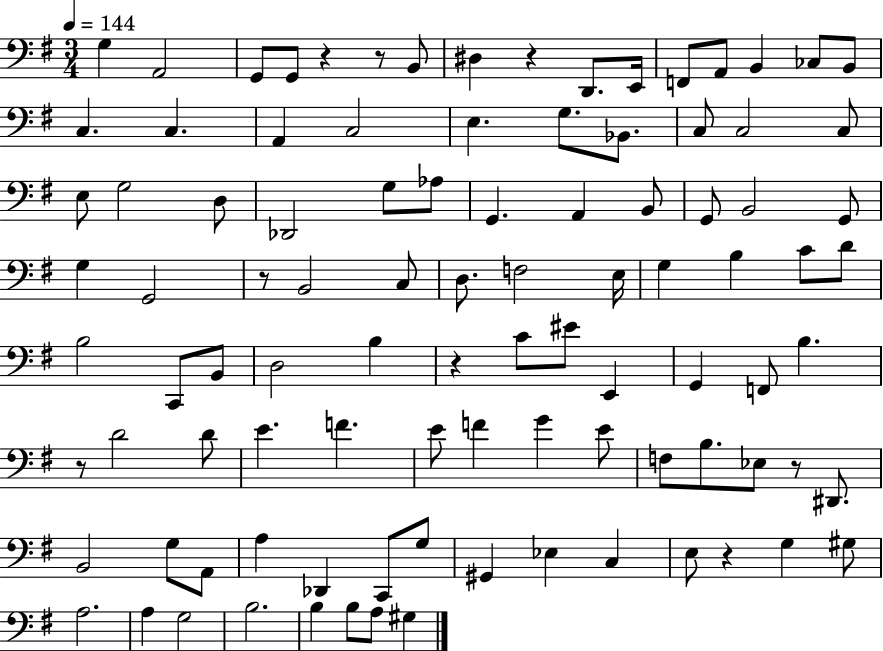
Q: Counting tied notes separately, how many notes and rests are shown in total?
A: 98